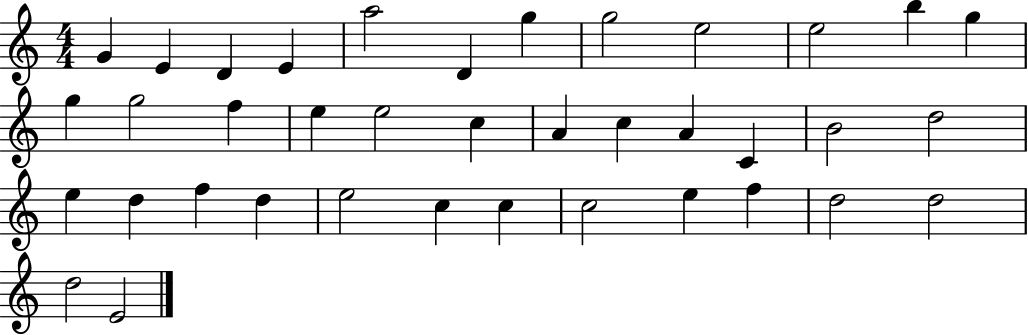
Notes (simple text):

G4/q E4/q D4/q E4/q A5/h D4/q G5/q G5/h E5/h E5/h B5/q G5/q G5/q G5/h F5/q E5/q E5/h C5/q A4/q C5/q A4/q C4/q B4/h D5/h E5/q D5/q F5/q D5/q E5/h C5/q C5/q C5/h E5/q F5/q D5/h D5/h D5/h E4/h